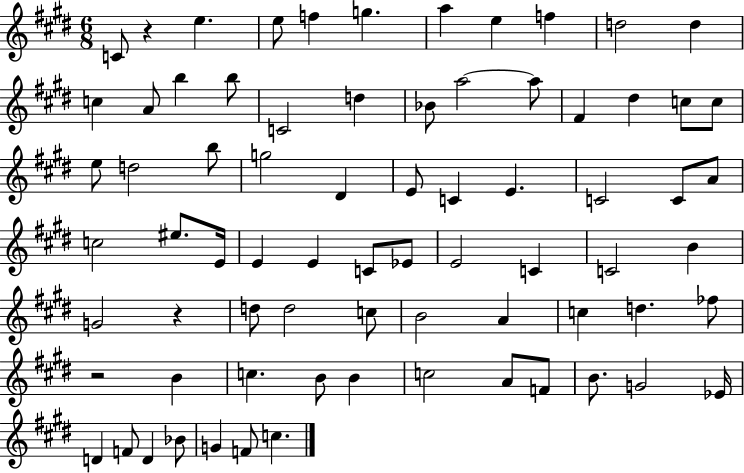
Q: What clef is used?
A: treble